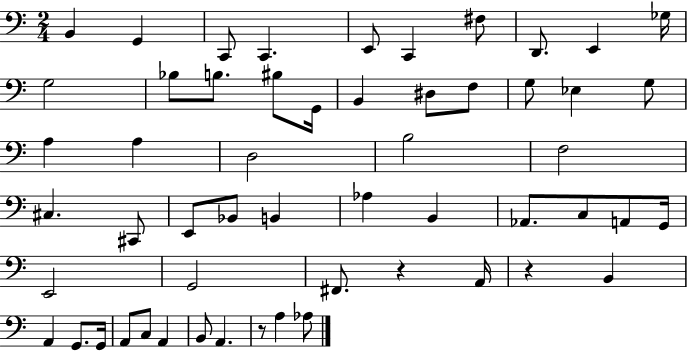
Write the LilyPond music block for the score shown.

{
  \clef bass
  \numericTimeSignature
  \time 2/4
  \key c \major
  b,4 g,4 | c,8 c,4. | e,8 c,4 fis8 | d,8. e,4 ges16 | \break g2 | bes8 b8. bis8 g,16 | b,4 dis8 f8 | g8 ees4 g8 | \break a4 a4 | d2 | b2 | f2 | \break cis4. cis,8 | e,8 bes,8 b,4 | aes4 b,4 | aes,8. c8 a,8 g,16 | \break e,2 | g,2 | fis,8. r4 a,16 | r4 b,4 | \break a,4 g,8. g,16 | a,8 c8 a,4 | b,8 a,4. | r8 a4 aes8 | \break \bar "|."
}